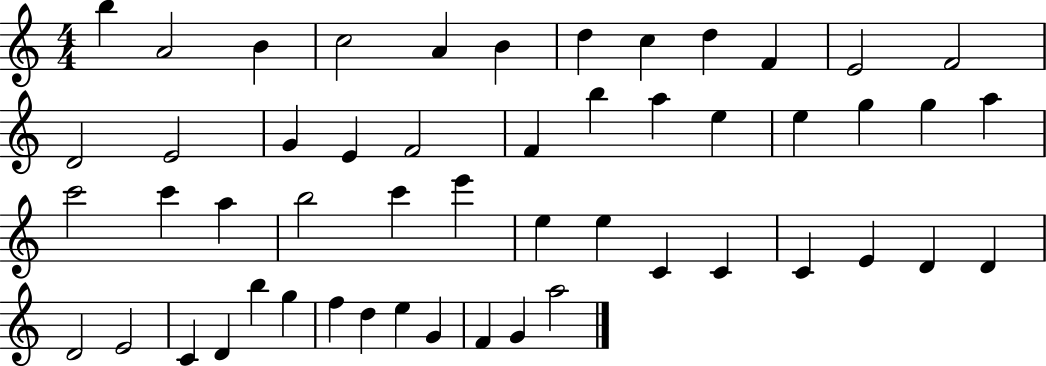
B5/q A4/h B4/q C5/h A4/q B4/q D5/q C5/q D5/q F4/q E4/h F4/h D4/h E4/h G4/q E4/q F4/h F4/q B5/q A5/q E5/q E5/q G5/q G5/q A5/q C6/h C6/q A5/q B5/h C6/q E6/q E5/q E5/q C4/q C4/q C4/q E4/q D4/q D4/q D4/h E4/h C4/q D4/q B5/q G5/q F5/q D5/q E5/q G4/q F4/q G4/q A5/h